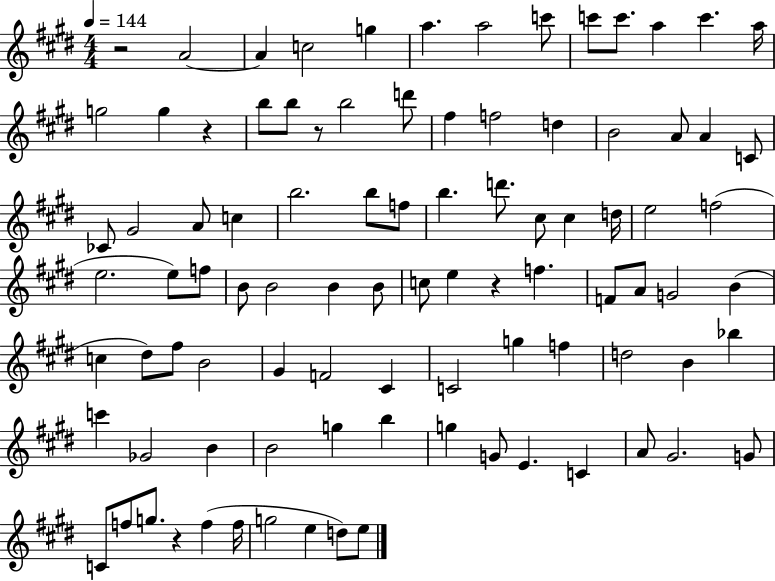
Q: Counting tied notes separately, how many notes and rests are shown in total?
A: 93